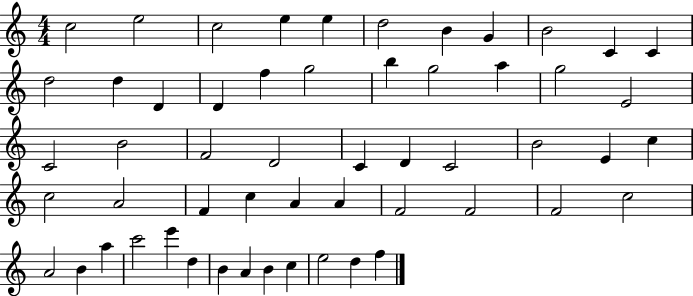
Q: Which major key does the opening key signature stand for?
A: C major